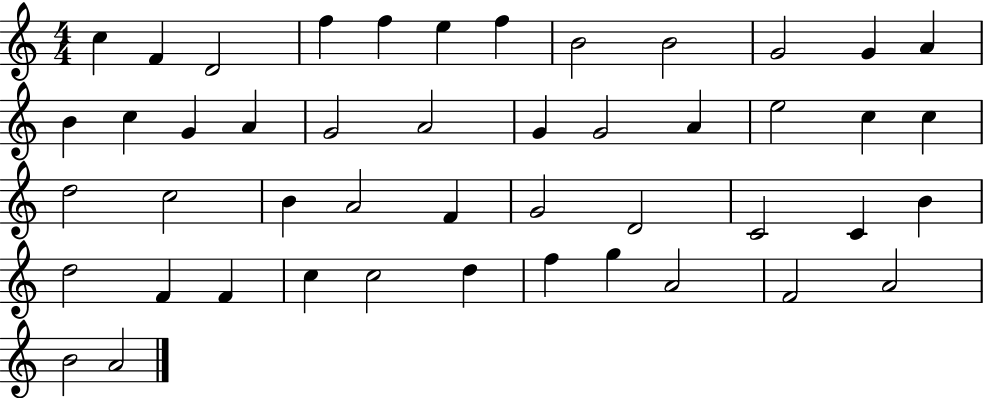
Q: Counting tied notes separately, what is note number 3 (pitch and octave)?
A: D4